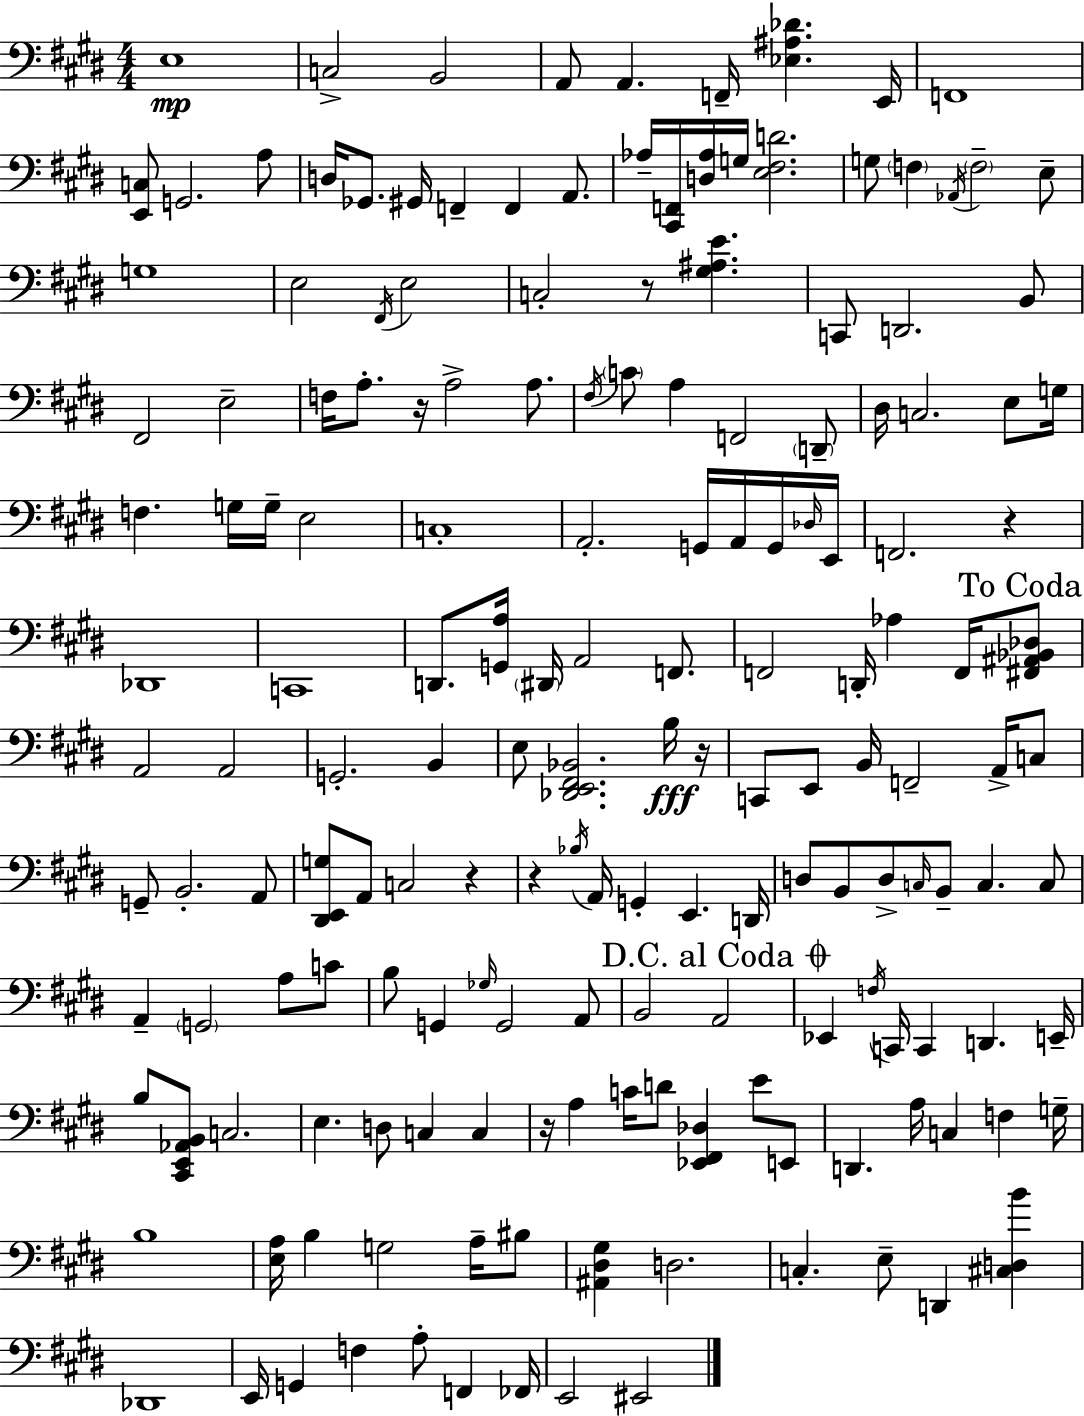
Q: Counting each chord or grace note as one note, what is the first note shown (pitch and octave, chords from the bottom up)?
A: E3